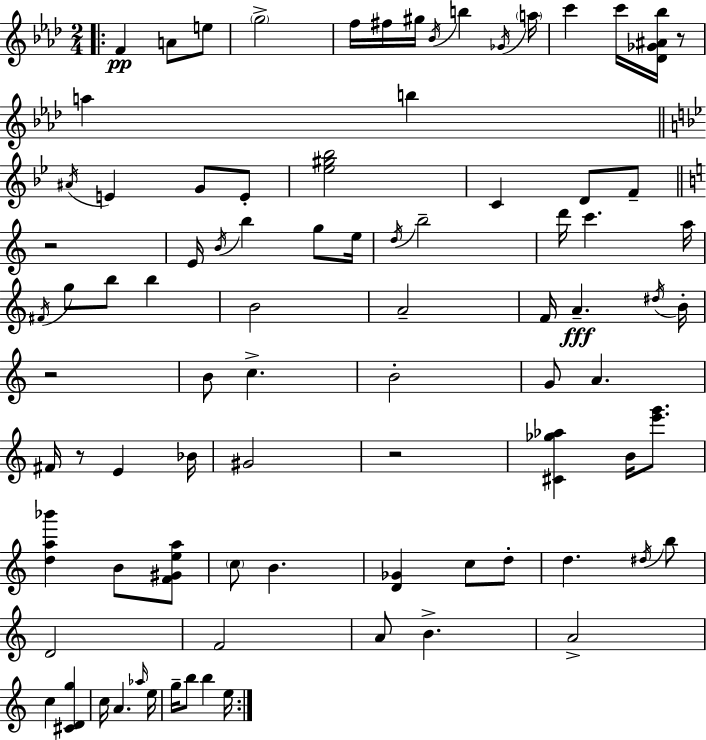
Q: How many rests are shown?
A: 5